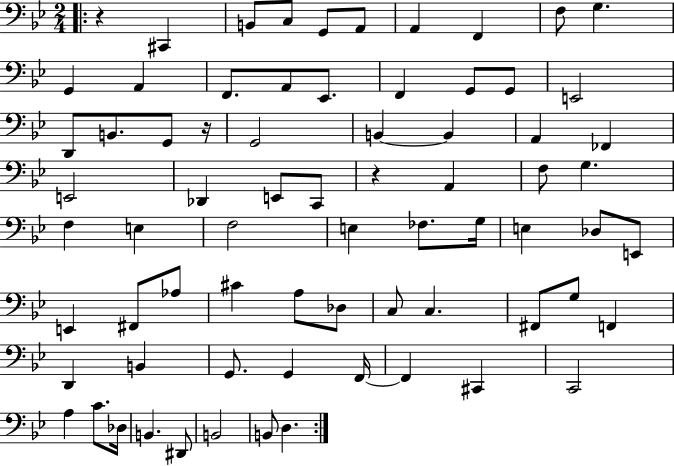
R/q C#2/q B2/e C3/e G2/e A2/e A2/q F2/q F3/e G3/q. G2/q A2/q F2/e. A2/e Eb2/e. F2/q G2/e G2/e E2/h D2/e B2/e. G2/e R/s G2/h B2/q B2/q A2/q Fb2/q E2/h Db2/q E2/e C2/e R/q A2/q F3/e G3/q. F3/q E3/q F3/h E3/q Fb3/e. G3/s E3/q Db3/e E2/e E2/q F#2/e Ab3/e C#4/q A3/e Db3/e C3/e C3/q. F#2/e G3/e F2/q D2/q B2/q G2/e. G2/q F2/s F2/q C#2/q C2/h A3/q C4/e. Db3/s B2/q. D#2/e B2/h B2/e D3/q.